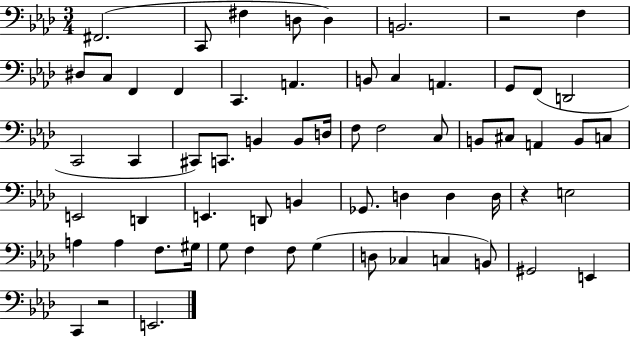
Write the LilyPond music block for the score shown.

{
  \clef bass
  \numericTimeSignature
  \time 3/4
  \key aes \major
  fis,2.( | c,8 fis4 d8 d4) | b,2. | r2 f4 | \break dis8 c8 f,4 f,4 | c,4. a,4. | b,8 c4 a,4. | g,8 f,8( d,2 | \break c,2 c,4 | cis,8) c,8. b,4 b,8 d16 | f8 f2 c8 | b,8 cis8 a,4 b,8 c8 | \break e,2 d,4 | e,4. d,8 b,4 | ges,8. d4 d4 d16 | r4 e2 | \break a4 a4 f8. gis16 | g8 f4 f8 g4( | d8 ces4 c4 b,8) | gis,2 e,4 | \break c,4 r2 | e,2. | \bar "|."
}